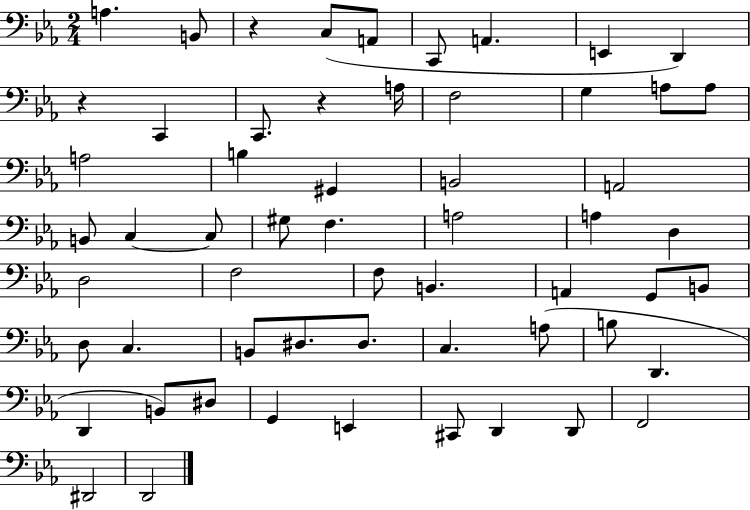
A3/q. B2/e R/q C3/e A2/e C2/e A2/q. E2/q D2/q R/q C2/q C2/e. R/q A3/s F3/h G3/q A3/e A3/e A3/h B3/q G#2/q B2/h A2/h B2/e C3/q C3/e G#3/e F3/q. A3/h A3/q D3/q D3/h F3/h F3/e B2/q. A2/q G2/e B2/e D3/e C3/q. B2/e D#3/e. D#3/e. C3/q. A3/e B3/e D2/q. D2/q B2/e D#3/e G2/q E2/q C#2/e D2/q D2/e F2/h D#2/h D2/h